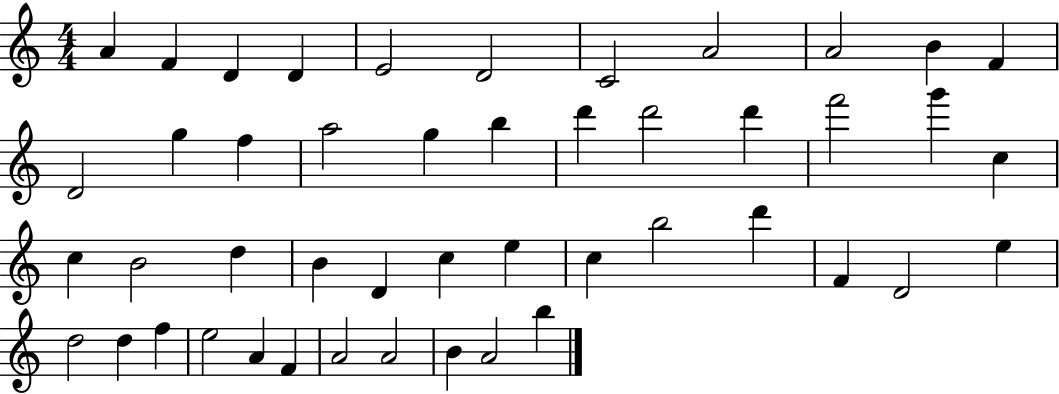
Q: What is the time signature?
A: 4/4